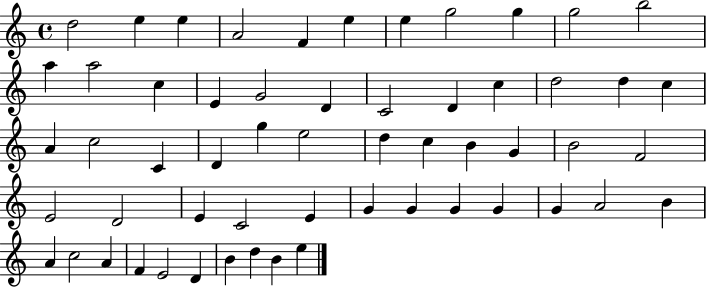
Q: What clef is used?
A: treble